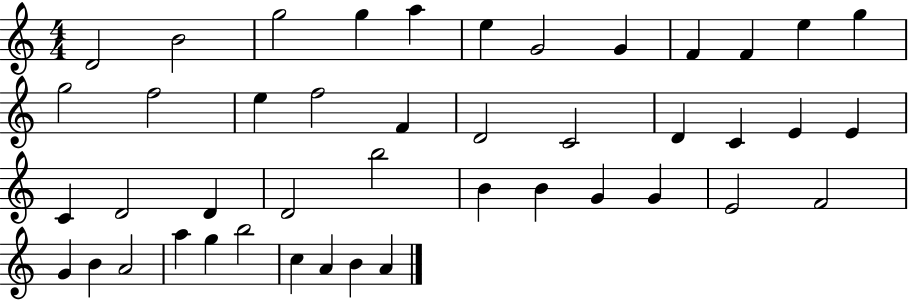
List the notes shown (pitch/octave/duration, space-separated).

D4/h B4/h G5/h G5/q A5/q E5/q G4/h G4/q F4/q F4/q E5/q G5/q G5/h F5/h E5/q F5/h F4/q D4/h C4/h D4/q C4/q E4/q E4/q C4/q D4/h D4/q D4/h B5/h B4/q B4/q G4/q G4/q E4/h F4/h G4/q B4/q A4/h A5/q G5/q B5/h C5/q A4/q B4/q A4/q